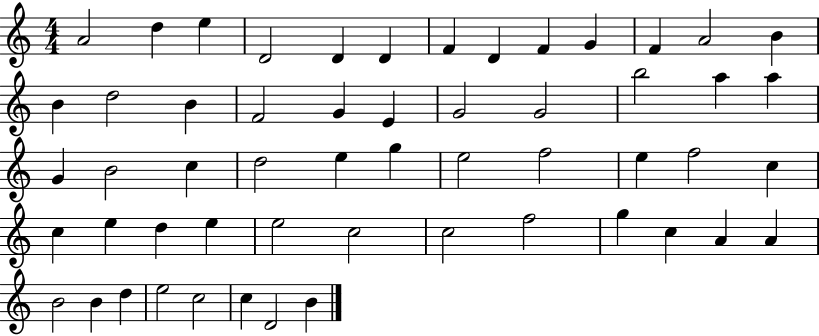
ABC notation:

X:1
T:
M:4/4
L:1/8
K:C
A4 d2 e2 | D4 D2 D2 | F2 D2 F2 G2 | F2 A4 B2 |
B2 d4 B2 | F4 G2 E2 | G4 G4 | b4 a2 a2 |
G2 B4 c2 | d4 e2 g2 | e4 f4 | e2 f4 c2 |
c2 e2 d2 e2 | e4 c4 | c4 f4 | g2 c2 A2 A2 |
B4 B2 d2 | e4 c4 | c2 D4 B2 |]